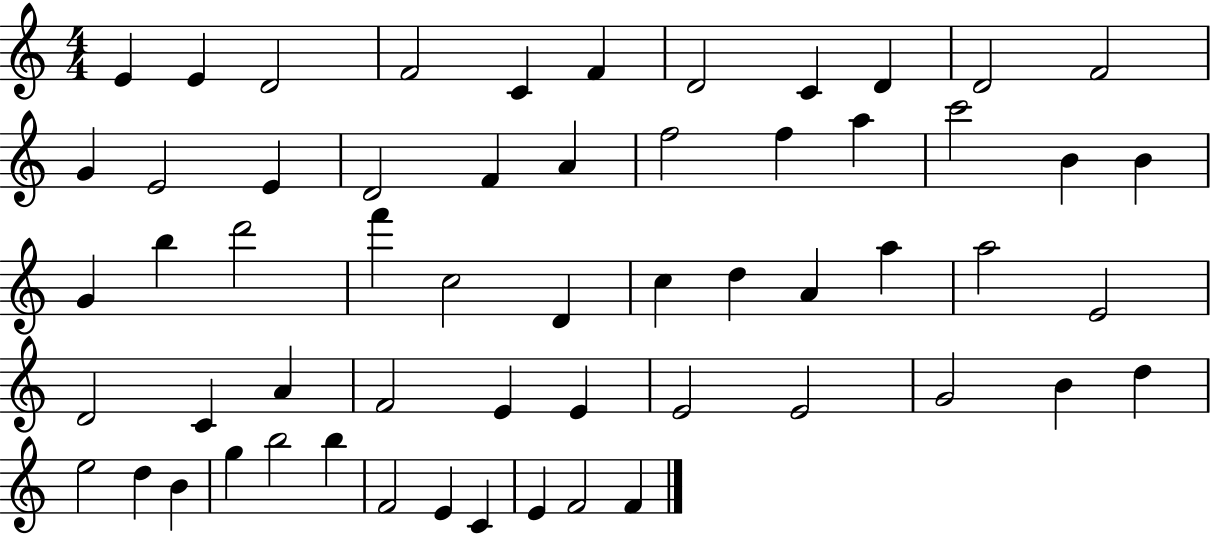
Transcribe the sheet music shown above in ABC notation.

X:1
T:
M:4/4
L:1/8
K:C
E2 E2 D4 | F4 C2 F2 | D4 C2 D2 | D4 F4 |
G2 E4 E2 | D4 F2 A2 | f4 f2 a2 | c'4 B2 B2 |
G2 b2 d'4 | f'2 c4 D2 | c2 d2 A2 a2 | a4 E4 |
D4 C2 A2 | F4 E2 E2 | E4 E4 | G4 B2 d2 |
e4 d2 B2 | g2 b4 b2 | F4 E2 C2 | E2 F4 F2 |]